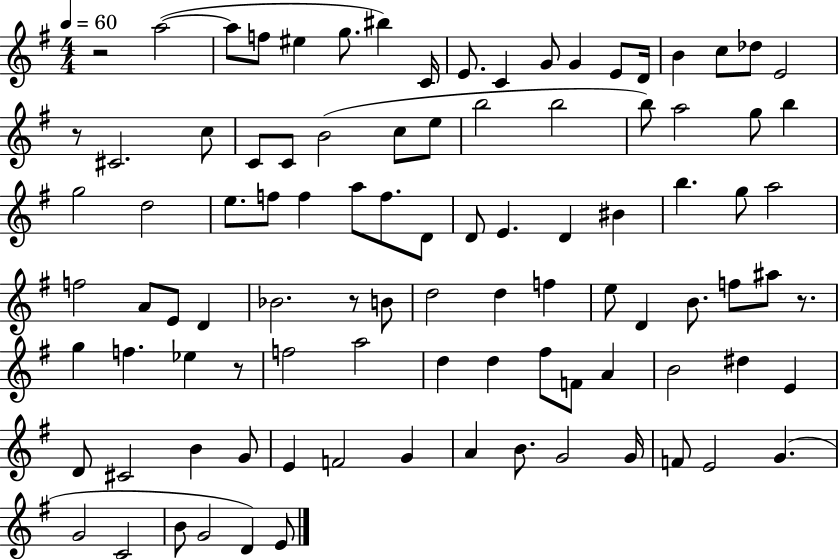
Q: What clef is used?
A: treble